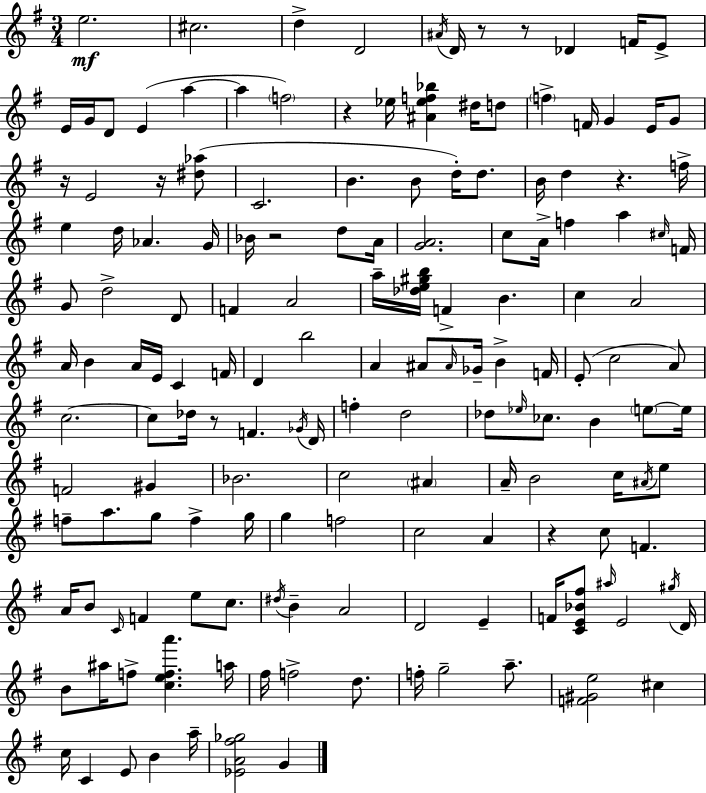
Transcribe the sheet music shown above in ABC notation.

X:1
T:
M:3/4
L:1/8
K:Em
!mf!e6 | ^c6 | !accent!d2 D4 | {/^A/2} D/2 z z _D2 =F/2 !accent!E |
E/2 G/2 D (E2 a2- | a2 =f4) | z2 _e/2 [^A_e=f_b]2 ^d/2 =d | !accent!=f2 =F/2 G2 E/2 G |
z/2 E4 z/2 ([^d_a] | C6 | B3 B .d/2) d3/2 | B/2 d2 z3 !accent!=f/2 |
e2 d/2 _A3 G/2 | _B/2 z4 d A/2 | [GA]6 | c !accent!A/2 =f2 a2 {^c/2} =F/2 |
G !accent!d4 D | =F2 A4 | !tenuto!a/2 [_de^gb]/2 !accent!=F2 B3 | c2 A4 |
A/2 B2 A/2 E/2 C2 =F/2 | D2 b4 | A2 ^A {^A/2} !tenuto!_G/2 !accent!B2 =F/2 | (.E c4 A) |
c6- | c _d/2 z =F3 {/_G/2} =D/2 | .=f2 d4 | _d {_e/2} _c3/2 B2 =e- =e/2 |
=F4 ^G2 | _B6 | c4 ^A2 | !tenuto!A/2 B4 c/2 {/^A/2} e |
!tenuto!=f a3/2 g !accent!=f2 g/2 | g2 =f4 | c4 A2 | z2 c =F3 |
A/2 B {C/2} =F2 e c3/2 | {/^d/2} !tenuto!B2 A4 | D4 !tenuto!E2 | =F/2 [CE_B^f] {^a/2} E4 {/^g/2} D/2 |
B ^a/2 !accent!=f [ce=f=a']3 =a/2 | f/2 !accent!=f4 d3/2 | .=f/2 !tenuto!g4 !tenuto!a3/2 | [=F^Ge]4 ^c2 |
c/2 C2 E B2 !tenuto!a/2 | [_EAf_g]4 =G2 |]